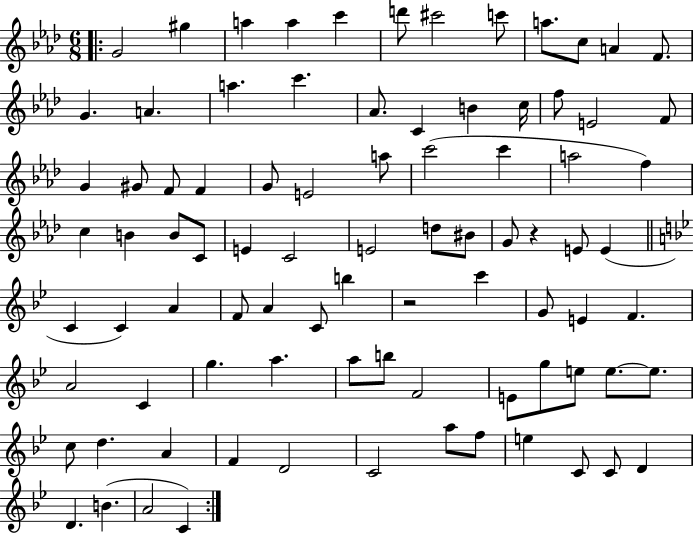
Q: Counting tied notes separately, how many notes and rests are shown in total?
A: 87